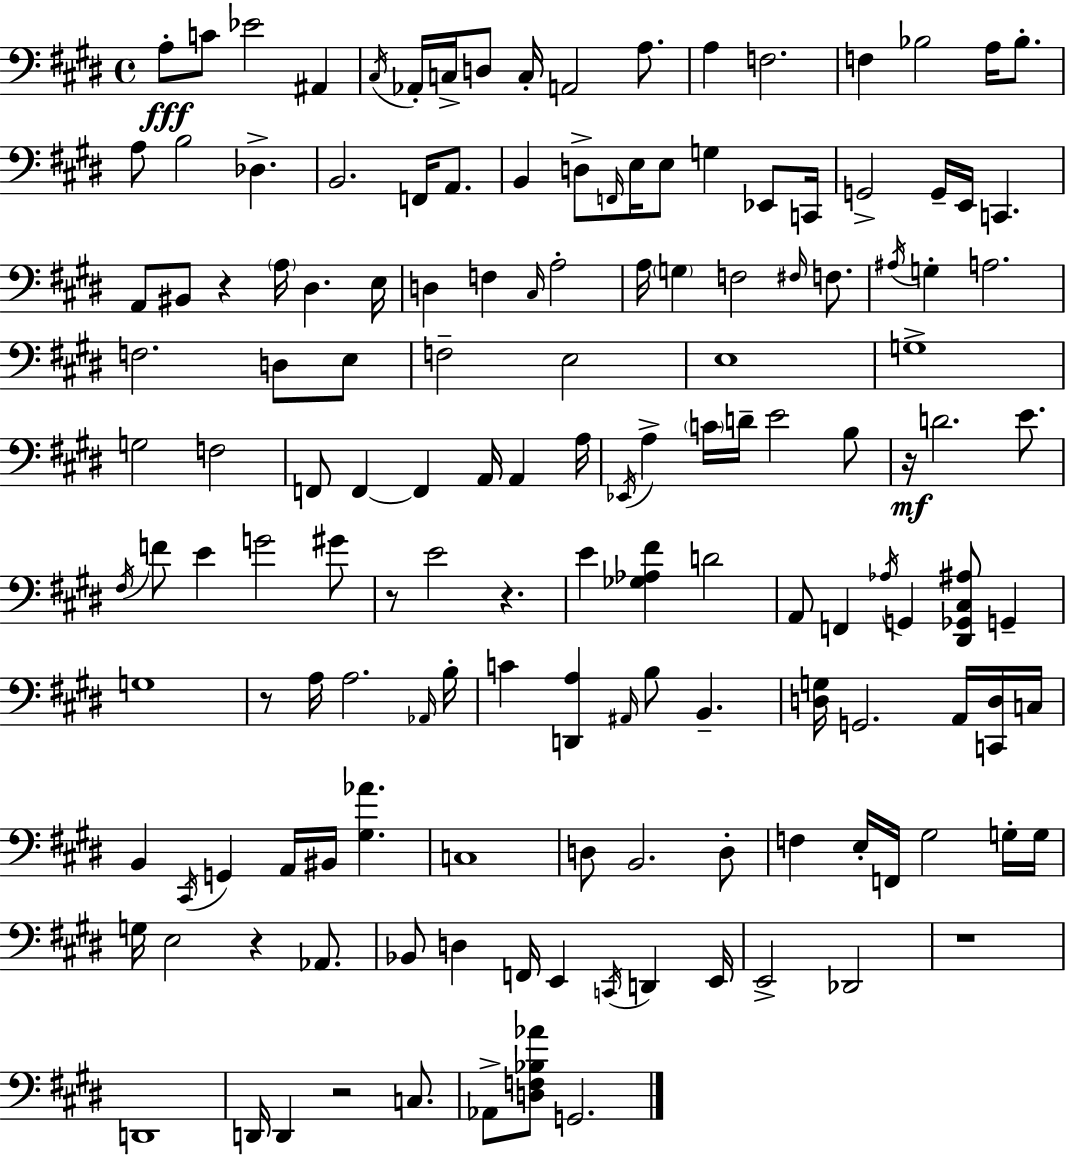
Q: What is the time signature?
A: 4/4